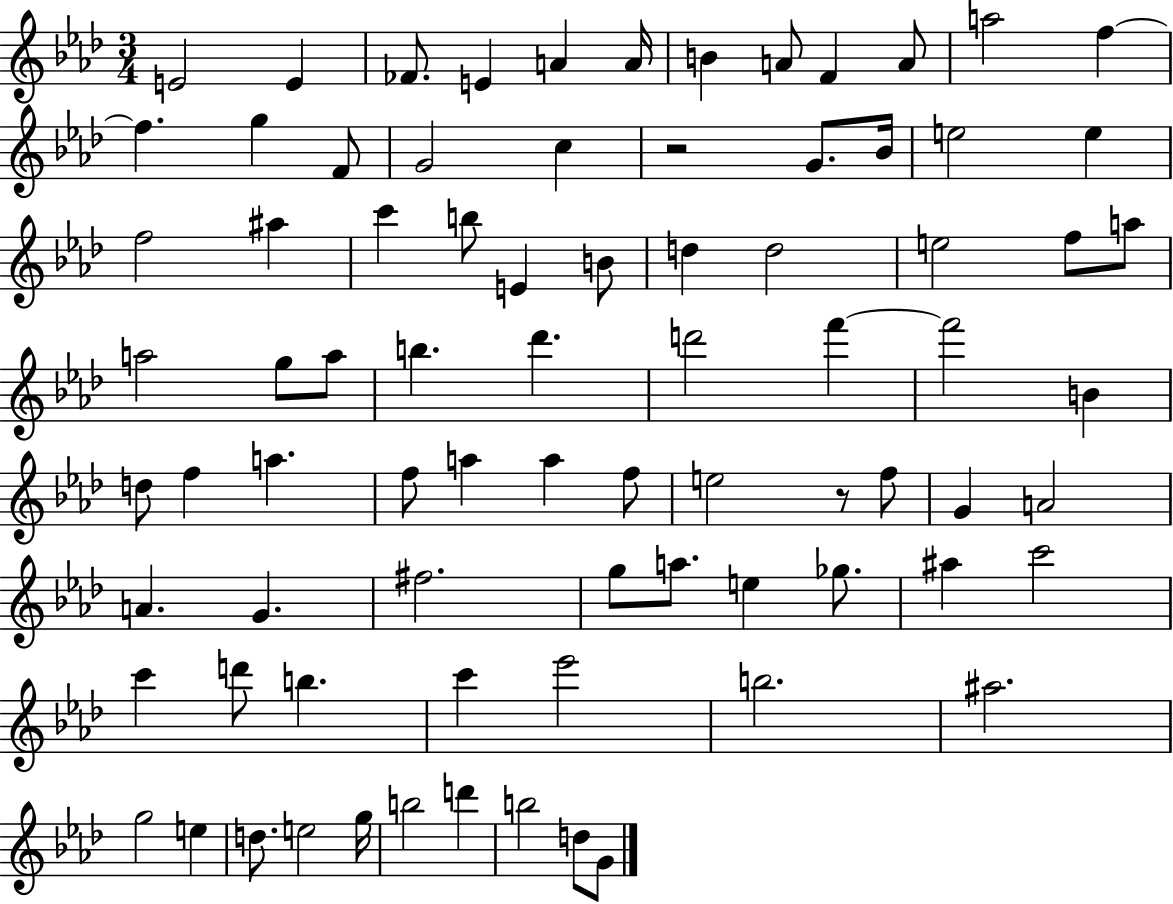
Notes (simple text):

E4/h E4/q Fb4/e. E4/q A4/q A4/s B4/q A4/e F4/q A4/e A5/h F5/q F5/q. G5/q F4/e G4/h C5/q R/h G4/e. Bb4/s E5/h E5/q F5/h A#5/q C6/q B5/e E4/q B4/e D5/q D5/h E5/h F5/e A5/e A5/h G5/e A5/e B5/q. Db6/q. D6/h F6/q F6/h B4/q D5/e F5/q A5/q. F5/e A5/q A5/q F5/e E5/h R/e F5/e G4/q A4/h A4/q. G4/q. F#5/h. G5/e A5/e. E5/q Gb5/e. A#5/q C6/h C6/q D6/e B5/q. C6/q Eb6/h B5/h. A#5/h. G5/h E5/q D5/e. E5/h G5/s B5/h D6/q B5/h D5/e G4/e